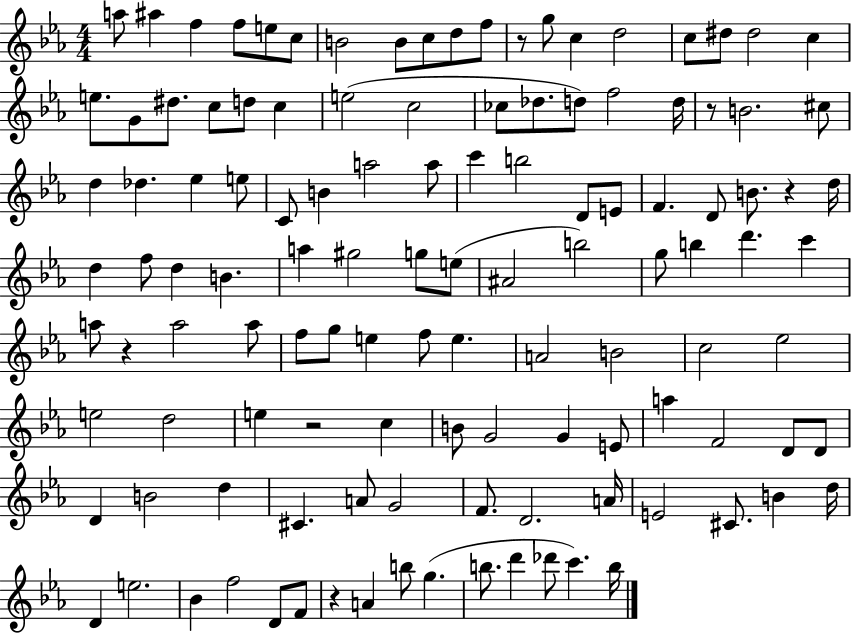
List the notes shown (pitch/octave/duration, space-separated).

A5/e A#5/q F5/q F5/e E5/e C5/e B4/h B4/e C5/e D5/e F5/e R/e G5/e C5/q D5/h C5/e D#5/e D#5/h C5/q E5/e. G4/e D#5/e. C5/e D5/e C5/q E5/h C5/h Cb5/e Db5/e. D5/e F5/h D5/s R/e B4/h. C#5/e D5/q Db5/q. Eb5/q E5/e C4/e B4/q A5/h A5/e C6/q B5/h D4/e E4/e F4/q. D4/e B4/e. R/q D5/s D5/q F5/e D5/q B4/q. A5/q G#5/h G5/e E5/e A#4/h B5/h G5/e B5/q D6/q. C6/q A5/e R/q A5/h A5/e F5/e G5/e E5/q F5/e E5/q. A4/h B4/h C5/h Eb5/h E5/h D5/h E5/q R/h C5/q B4/e G4/h G4/q E4/e A5/q F4/h D4/e D4/e D4/q B4/h D5/q C#4/q. A4/e G4/h F4/e. D4/h. A4/s E4/h C#4/e. B4/q D5/s D4/q E5/h. Bb4/q F5/h D4/e F4/e R/q A4/q B5/e G5/q. B5/e. D6/q Db6/e C6/q. B5/s